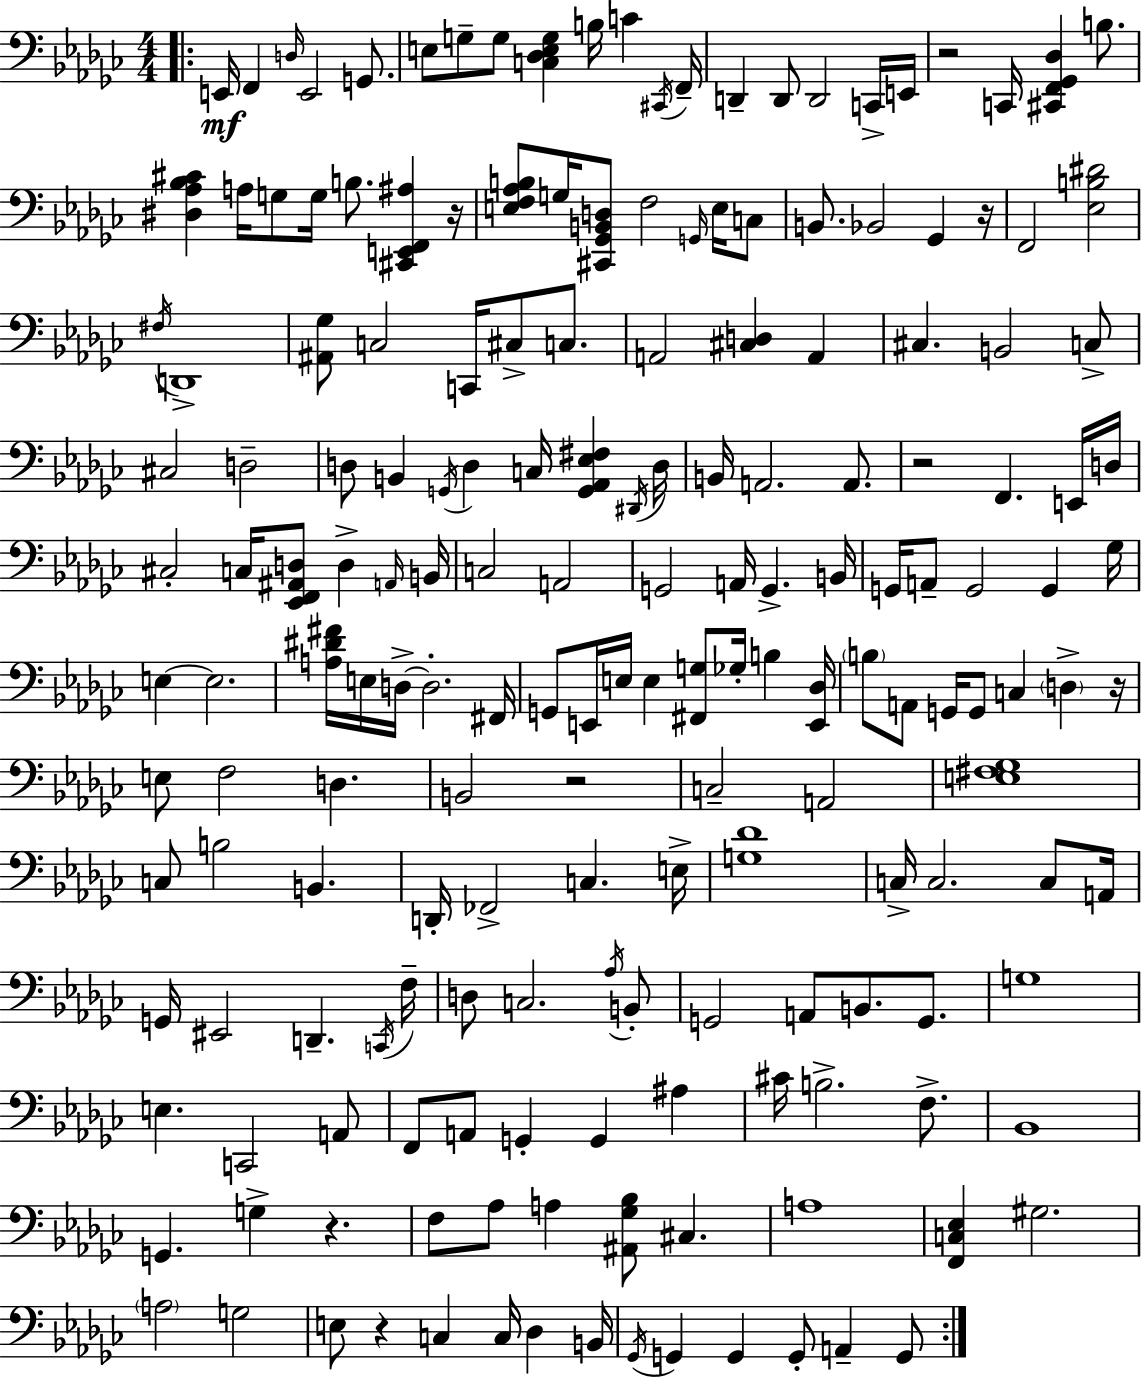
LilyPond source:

{
  \clef bass
  \numericTimeSignature
  \time 4/4
  \key ees \minor
  \repeat volta 2 { \bar ".|:" e,16\mf f,4 \grace { d16 } e,2 g,8. | e8 g8-- g8 <c des e g>4 b16 c'4 \acciaccatura { cis,16 } f,16-- | d,4-- d,8 d,2 c,16-> e,16 | r2 c,16 <cis, f, ges, des>4 b8. | \break <dis aes bes cis'>4 a16 g8 g16 b8. <cis, e, f, ais>4 r16 | <e f aes b>8 g16 <cis, ges, b, d>8 f2 \grace { g,16 } e16 c8 | b,8. bes,2 ges,4 r16 | f,2 <ees b dis'>2 | \break \acciaccatura { fis16 } d,1-> | <ais, ges>8 c2 c,16 cis8-> c8. | a,2 <cis d>4 a,4 | cis4. b,2 c8-> | \break cis2 d2-- | d8 b,4 \acciaccatura { g,16 } d4 c16 <g, aes, ees fis>4 \acciaccatura { dis,16 } d16 | b,16 a,2. a,8. | r2 f,4. e,16 d16 | \break cis2-. c16 <ees, f, ais, d>8 d4-> \grace { a,16 } b,16 | c2 a,2 | g,2 a,16 g,4.-> b,16 | g,16 a,8-- g,2 g,4 ges16 | \break e4~ e2. | <a dis' fis'>16 e16 d16->~ d2.-. fis,16 | g,8 e,16 e16 e4 <fis, g>8 ges16-. b4 <e, des>16 | \parenthesize b8 a,8 g,16 g,8 c4 \parenthesize d4-> r16 | \break e8 f2 d4. | b,2 r2 | c2-- a,2 | <e fis ges>1 | \break c8 b2 b,4. | d,16-. fes,2-> c4. e16-> | <g des'>1 | c16-> c2. c8 a,16 | \break g,16 eis,2 d,4.-- \acciaccatura { c,16 } f16-- | d8 c2. \acciaccatura { aes16 } b,8-. | g,2 a,8 b,8. g,8. | g1 | \break e4. c,2 a,8 | f,8 a,8 g,4-. g,4 ais4 | cis'16 b2.-> f8.-> | bes,1 | \break g,4. g4-> r4. | f8 aes8 a4 <ais, ges bes>8 cis4. | a1 | <f, c ees>4 gis2. | \break \parenthesize a2 g2 | e8 r4 c4 c16 des4 b,16 | \acciaccatura { ges,16 } g,4 g,4 g,8-. a,4-- g,8 | }
}